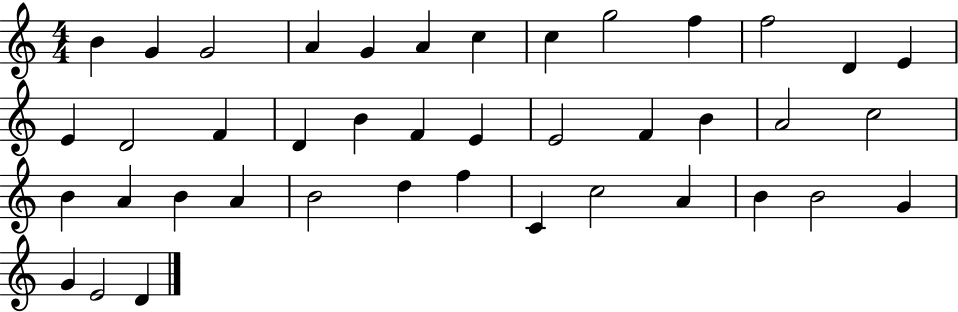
{
  \clef treble
  \numericTimeSignature
  \time 4/4
  \key c \major
  b'4 g'4 g'2 | a'4 g'4 a'4 c''4 | c''4 g''2 f''4 | f''2 d'4 e'4 | \break e'4 d'2 f'4 | d'4 b'4 f'4 e'4 | e'2 f'4 b'4 | a'2 c''2 | \break b'4 a'4 b'4 a'4 | b'2 d''4 f''4 | c'4 c''2 a'4 | b'4 b'2 g'4 | \break g'4 e'2 d'4 | \bar "|."
}